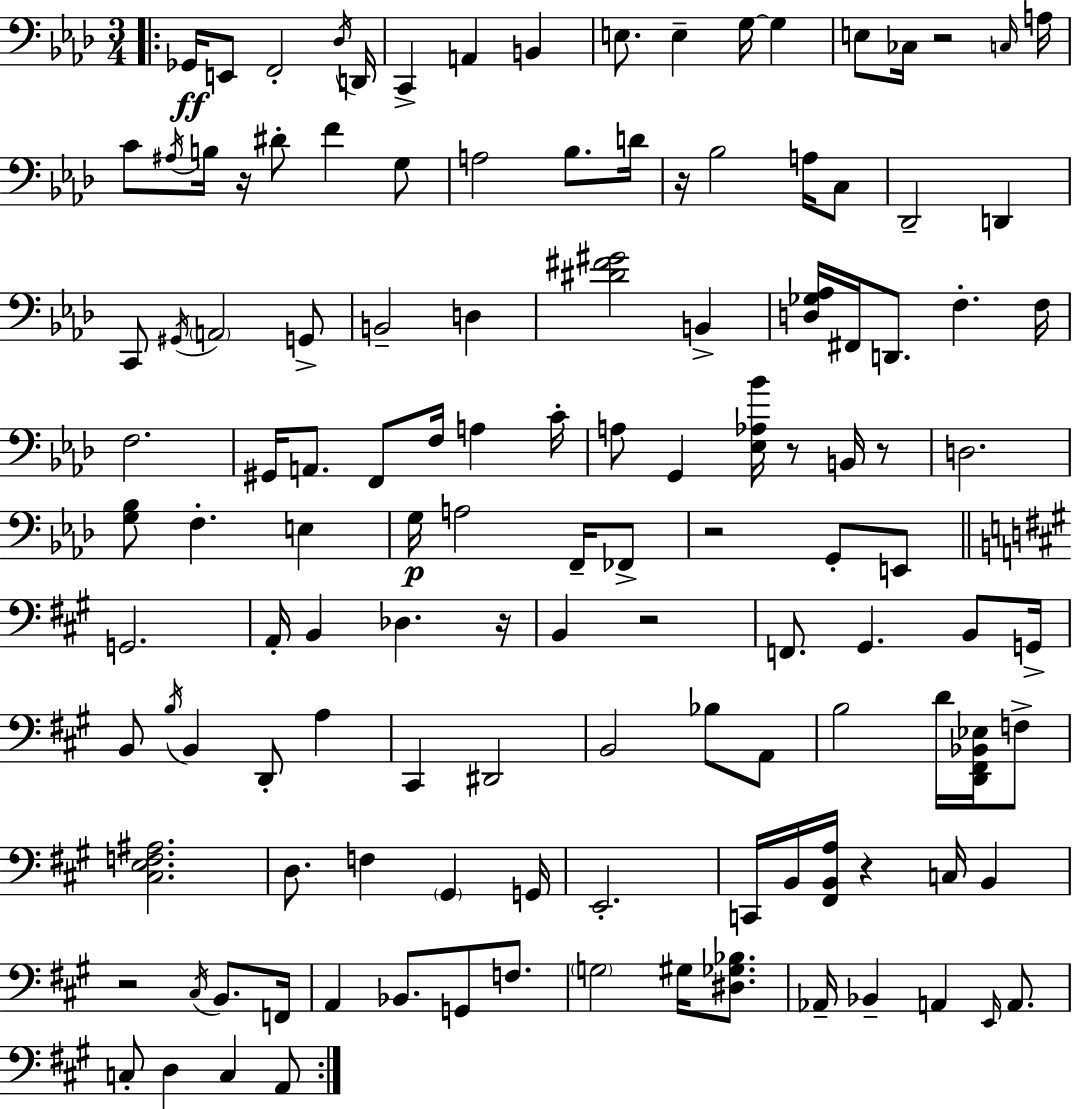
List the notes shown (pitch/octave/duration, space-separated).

Gb2/s E2/e F2/h {Db3/s} D2/s C2/q A2/q B2/q E3/e. E3/q G3/s G3/q E3/e Cb3/s R/h {C3/s} A3/s C4/e {A#3/s} B3/s R/s D#4/e F4/q G3/e A3/h Bb3/e. D4/s R/s Bb3/h A3/s C3/e Db2/h D2/q C2/e {G#2/s} A2/h G2/e B2/h D3/q [D#4,F#4,G#4]/h B2/q [D3,Gb3,Ab3]/s F#2/s D2/e. F3/q. F3/s F3/h. G#2/s A2/e. F2/e F3/s A3/q C4/s A3/e G2/q [Eb3,Ab3,Bb4]/s R/e B2/s R/e D3/h. [G3,Bb3]/e F3/q. E3/q G3/s A3/h F2/s Fb2/e R/h G2/e E2/e G2/h. A2/s B2/q Db3/q. R/s B2/q R/h F2/e. G#2/q. B2/e G2/s B2/e {B3/s} B2/q D2/e A3/q C#2/q D#2/h B2/h Bb3/e A2/e B3/h D4/s [D2,F#2,Bb2,Eb3]/s F3/e [C#3,E3,F3,A#3]/h. D3/e. F3/q G#2/q G2/s E2/h. C2/s B2/s [F#2,B2,A3]/s R/q C3/s B2/q R/h {C#3/s} B2/e. F2/s A2/q Bb2/e. G2/e F3/e. G3/h G#3/s [D#3,Gb3,Bb3]/e. Ab2/s Bb2/q A2/q {E2/s} A2/e. C3/e D3/q C3/q A2/e